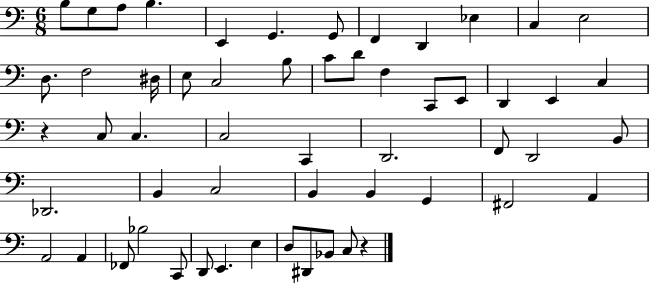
X:1
T:
M:6/8
L:1/8
K:C clef=bass
B, G, A, B,3 | E,,2 G,,3 G,, | F,,2 D,,2 _E,2 | C,2 E,4 |
D,3/2 F,4 ^D,/2 | E, C,4 B, | C D F,2 C,, E,, | D,,2 E,,2 C,2 |
z2 C, C,3 | C,4 C,,2 | D,,6 | F,, D,,4 B,, |
_D,,6 | B,,2 C,4 | B,,2 B,,2 G,,2 | ^F,,4 A,,2 |
A,,4 A,,2 | _F,, _B,4 C,, | D,, E,,3 E,2 | D, ^D,, _B,, C, z2 |]